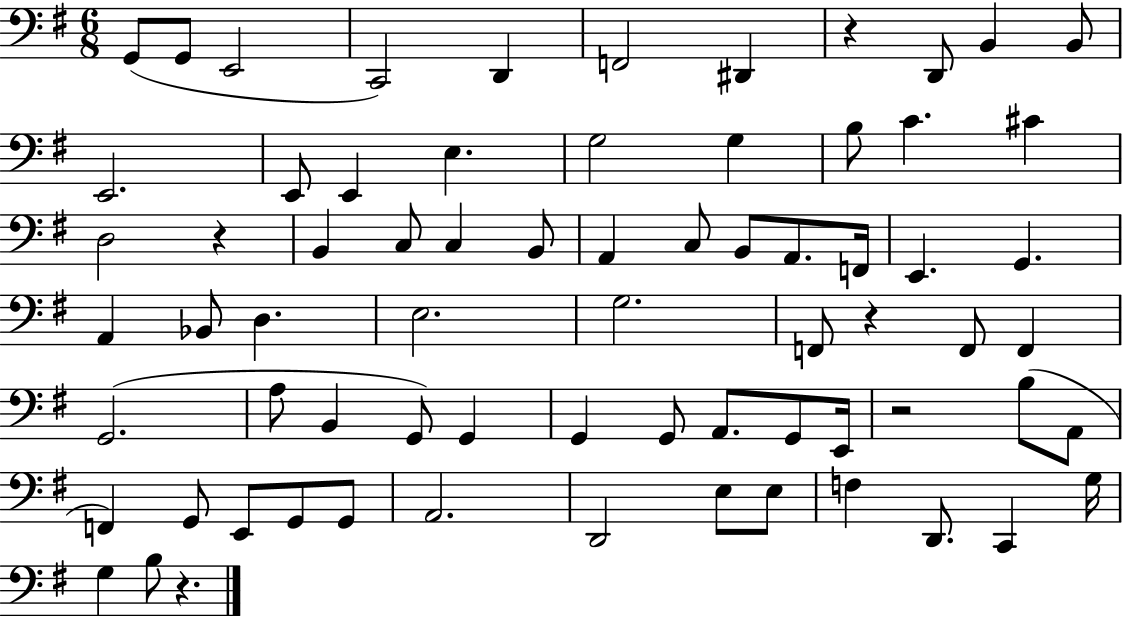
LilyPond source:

{
  \clef bass
  \numericTimeSignature
  \time 6/8
  \key g \major
  g,8( g,8 e,2 | c,2) d,4 | f,2 dis,4 | r4 d,8 b,4 b,8 | \break e,2. | e,8 e,4 e4. | g2 g4 | b8 c'4. cis'4 | \break d2 r4 | b,4 c8 c4 b,8 | a,4 c8 b,8 a,8. f,16 | e,4. g,4. | \break a,4 bes,8 d4. | e2. | g2. | f,8 r4 f,8 f,4 | \break g,2.( | a8 b,4 g,8) g,4 | g,4 g,8 a,8. g,8 e,16 | r2 b8( a,8 | \break f,4) g,8 e,8 g,8 g,8 | a,2. | d,2 e8 e8 | f4 d,8. c,4 g16 | \break g4 b8 r4. | \bar "|."
}